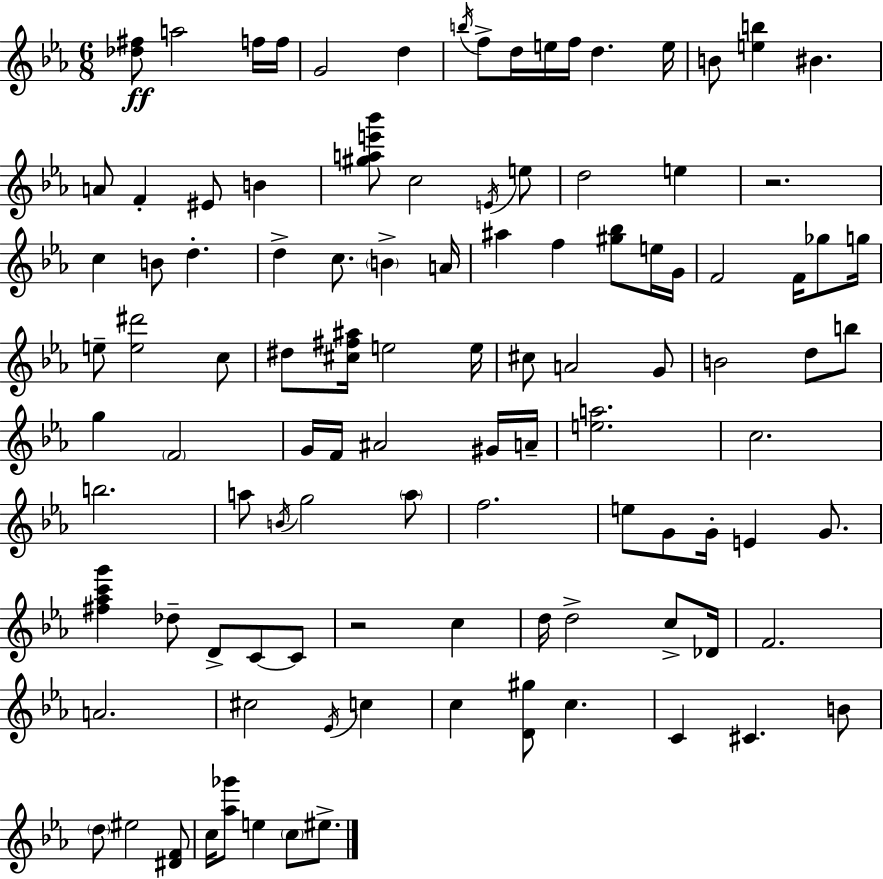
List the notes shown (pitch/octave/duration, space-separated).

[Db5,F#5]/e A5/h F5/s F5/s G4/h D5/q {B5/s} F5/e D5/s E5/s F5/s D5/q. E5/s B4/e [E5,B5]/q B#4/q. A4/e F4/q E#4/e B4/q [G#5,A5,E6,Bb6]/e C5/h {E4/s} E5/e D5/h E5/q R/h. C5/q B4/e D5/q. D5/q C5/e. B4/q A4/s A#5/q F5/q [G#5,Bb5]/e E5/s G4/s F4/h F4/s Gb5/e G5/s E5/e [E5,D#6]/h C5/e D#5/e [C#5,F#5,A#5]/s E5/h E5/s C#5/e A4/h G4/e B4/h D5/e B5/e G5/q F4/h G4/s F4/s A#4/h G#4/s A4/s [E5,A5]/h. C5/h. B5/h. A5/e {B4/s} G5/h A5/e F5/h. E5/e G4/e G4/s E4/q G4/e. [F#5,Ab5,C6,G6]/q Db5/e D4/e C4/e C4/e R/h C5/q D5/s D5/h C5/e Db4/s F4/h. A4/h. C#5/h {Eb4/s} C5/q C5/q [D4,G#5]/e C5/q. C4/q C#4/q. B4/e D5/e E#5/h [D#4,F4]/e C5/s [Ab5,Gb6]/e E5/q C5/e E#5/e.